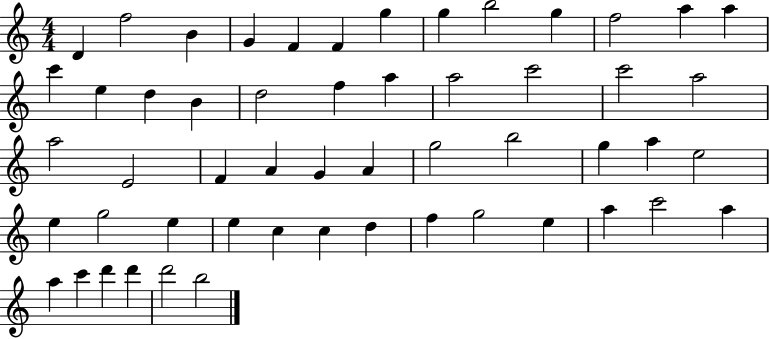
X:1
T:
M:4/4
L:1/8
K:C
D2 f4 B2 | G2 F2 F2 g2 | g2 b4 g2 | f4 a2 a2 |
c'2 e2 d2 B2 | d4 f2 a2 | a4 c'4 | c'4 a4 |
a4 E4 | F2 A2 G2 A2 | g4 b4 | g2 a2 e4 |
e2 g4 e2 | e2 c2 c2 d2 | f2 g4 e2 | a2 c'4 a2 |
a2 c'2 d'2 d'2 | d'4 b4 |]